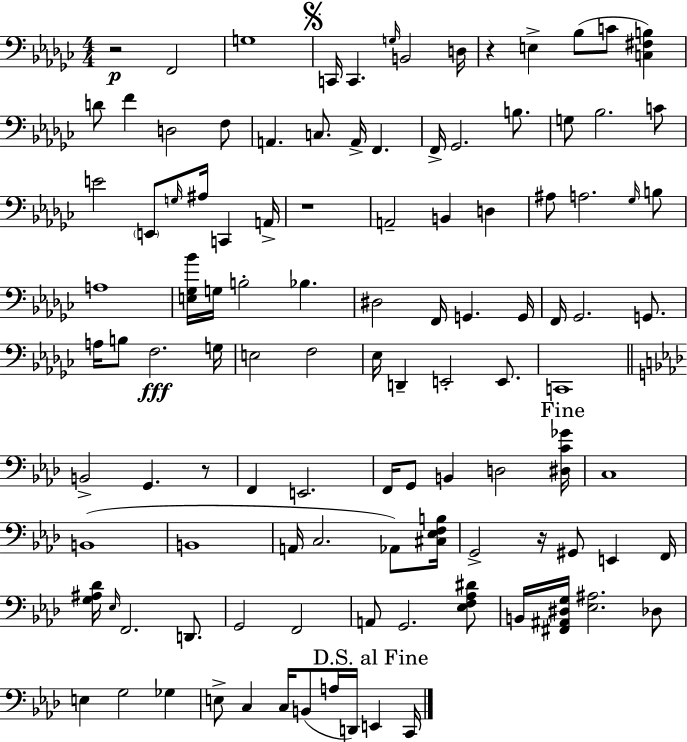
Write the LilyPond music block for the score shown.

{
  \clef bass
  \numericTimeSignature
  \time 4/4
  \key ees \minor
  r2\p f,2 | g1 | \mark \markup { \musicglyph "scripts.segno" } c,16 c,4. \grace { g16 } b,2 d16 | r4 e4-> bes8( c'8 <c fis b>4) | \break d'8 f'4 d2 f8 | a,4. c8. a,16-> f,4. | f,16-> ges,2. b8. | g8 bes2. c'8 | \break e'2 \parenthesize e,8 \grace { g16 } ais16 c,4 a,16-> | r1 | a,2-- b,4 d4 | ais8 a2. \grace { ges16 } b8 | \break a1 | <e ges bes'>16 g16 b2-. bes4. | dis2 f,16 g,4. g,16 | f,16 ges,2. g,8. | \break a16 b8 f2.\fff g16 | e2 f2 | ees16 d,4-- e,2-. e,8. | c,1 | \break \bar "||" \break \key aes \major b,2-> g,4. r8 | f,4 e,2. | f,16 g,8 b,4 d2 <dis c' ges'>16 | \once \override Score.RehearsalMark.break-visibility = #begin-of-line-invisible \once \override Score.RehearsalMark.self-alignment-X = #RIGHT \mark "Fine" c1 | \break b,1( | b,1 | a,16 c2. aes,8) <cis ees f b>16 | g,2-> r16 gis,8 e,4 f,16 | \break <g ais des'>16 \grace { ees16 } f,2. d,8. | g,2 f,2 | a,8 g,2. <ees f aes dis'>8 | b,16 <fis, ais, dis g>16 <ees ais>2. des8 | \break e4 g2 ges4 | e8-> c4 c16 b,8( a16 d,16) e,4 c,16 | \once \override Score.RehearsalMark.break-visibility = #begin-of-line-invisible \once \override Score.RehearsalMark.self-alignment-X = #RIGHT \mark "D.S. al Fine" \bar "|."
}